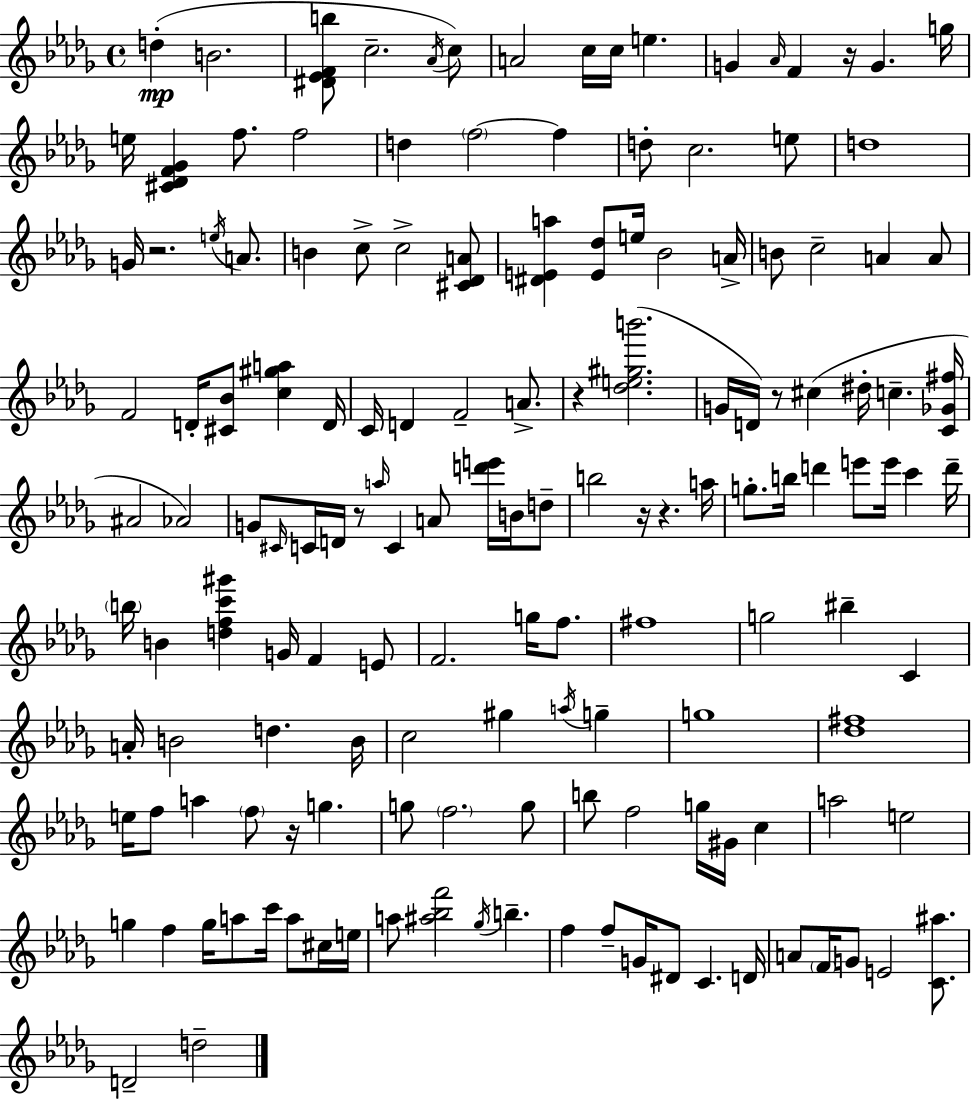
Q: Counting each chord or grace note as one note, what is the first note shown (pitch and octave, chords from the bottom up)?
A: D5